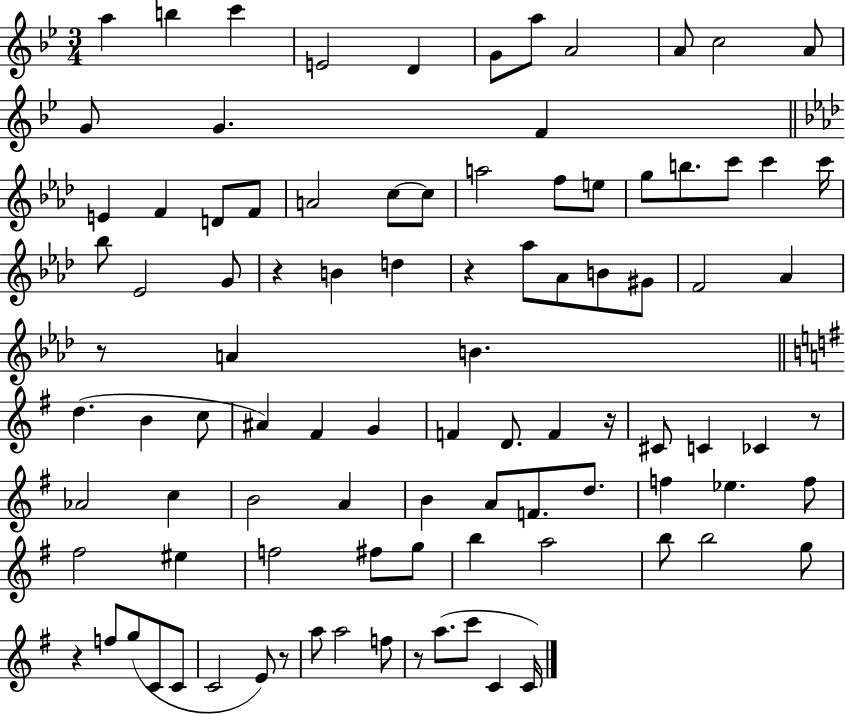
{
  \clef treble
  \numericTimeSignature
  \time 3/4
  \key bes \major
  a''4 b''4 c'''4 | e'2 d'4 | g'8 a''8 a'2 | a'8 c''2 a'8 | \break g'8 g'4. f'4 | \bar "||" \break \key aes \major e'4 f'4 d'8 f'8 | a'2 c''8~ c''8 | a''2 f''8 e''8 | g''8 b''8. c'''8 c'''4 c'''16 | \break bes''8 ees'2 g'8 | r4 b'4 d''4 | r4 aes''8 aes'8 b'8 gis'8 | f'2 aes'4 | \break r8 a'4 b'4. | \bar "||" \break \key g \major d''4.( b'4 c''8 | ais'4) fis'4 g'4 | f'4 d'8. f'4 r16 | cis'8 c'4 ces'4 r8 | \break aes'2 c''4 | b'2 a'4 | b'4 a'8 f'8. d''8. | f''4 ees''4. f''8 | \break fis''2 eis''4 | f''2 fis''8 g''8 | b''4 a''2 | b''8 b''2 g''8 | \break r4 f''8 g''8( c'8 c'8 | c'2 e'8) r8 | a''8 a''2 f''8 | r8 a''8.( c'''8 c'4 c'16) | \break \bar "|."
}